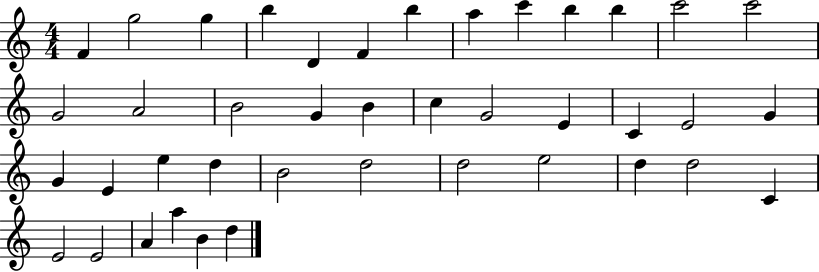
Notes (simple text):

F4/q G5/h G5/q B5/q D4/q F4/q B5/q A5/q C6/q B5/q B5/q C6/h C6/h G4/h A4/h B4/h G4/q B4/q C5/q G4/h E4/q C4/q E4/h G4/q G4/q E4/q E5/q D5/q B4/h D5/h D5/h E5/h D5/q D5/h C4/q E4/h E4/h A4/q A5/q B4/q D5/q